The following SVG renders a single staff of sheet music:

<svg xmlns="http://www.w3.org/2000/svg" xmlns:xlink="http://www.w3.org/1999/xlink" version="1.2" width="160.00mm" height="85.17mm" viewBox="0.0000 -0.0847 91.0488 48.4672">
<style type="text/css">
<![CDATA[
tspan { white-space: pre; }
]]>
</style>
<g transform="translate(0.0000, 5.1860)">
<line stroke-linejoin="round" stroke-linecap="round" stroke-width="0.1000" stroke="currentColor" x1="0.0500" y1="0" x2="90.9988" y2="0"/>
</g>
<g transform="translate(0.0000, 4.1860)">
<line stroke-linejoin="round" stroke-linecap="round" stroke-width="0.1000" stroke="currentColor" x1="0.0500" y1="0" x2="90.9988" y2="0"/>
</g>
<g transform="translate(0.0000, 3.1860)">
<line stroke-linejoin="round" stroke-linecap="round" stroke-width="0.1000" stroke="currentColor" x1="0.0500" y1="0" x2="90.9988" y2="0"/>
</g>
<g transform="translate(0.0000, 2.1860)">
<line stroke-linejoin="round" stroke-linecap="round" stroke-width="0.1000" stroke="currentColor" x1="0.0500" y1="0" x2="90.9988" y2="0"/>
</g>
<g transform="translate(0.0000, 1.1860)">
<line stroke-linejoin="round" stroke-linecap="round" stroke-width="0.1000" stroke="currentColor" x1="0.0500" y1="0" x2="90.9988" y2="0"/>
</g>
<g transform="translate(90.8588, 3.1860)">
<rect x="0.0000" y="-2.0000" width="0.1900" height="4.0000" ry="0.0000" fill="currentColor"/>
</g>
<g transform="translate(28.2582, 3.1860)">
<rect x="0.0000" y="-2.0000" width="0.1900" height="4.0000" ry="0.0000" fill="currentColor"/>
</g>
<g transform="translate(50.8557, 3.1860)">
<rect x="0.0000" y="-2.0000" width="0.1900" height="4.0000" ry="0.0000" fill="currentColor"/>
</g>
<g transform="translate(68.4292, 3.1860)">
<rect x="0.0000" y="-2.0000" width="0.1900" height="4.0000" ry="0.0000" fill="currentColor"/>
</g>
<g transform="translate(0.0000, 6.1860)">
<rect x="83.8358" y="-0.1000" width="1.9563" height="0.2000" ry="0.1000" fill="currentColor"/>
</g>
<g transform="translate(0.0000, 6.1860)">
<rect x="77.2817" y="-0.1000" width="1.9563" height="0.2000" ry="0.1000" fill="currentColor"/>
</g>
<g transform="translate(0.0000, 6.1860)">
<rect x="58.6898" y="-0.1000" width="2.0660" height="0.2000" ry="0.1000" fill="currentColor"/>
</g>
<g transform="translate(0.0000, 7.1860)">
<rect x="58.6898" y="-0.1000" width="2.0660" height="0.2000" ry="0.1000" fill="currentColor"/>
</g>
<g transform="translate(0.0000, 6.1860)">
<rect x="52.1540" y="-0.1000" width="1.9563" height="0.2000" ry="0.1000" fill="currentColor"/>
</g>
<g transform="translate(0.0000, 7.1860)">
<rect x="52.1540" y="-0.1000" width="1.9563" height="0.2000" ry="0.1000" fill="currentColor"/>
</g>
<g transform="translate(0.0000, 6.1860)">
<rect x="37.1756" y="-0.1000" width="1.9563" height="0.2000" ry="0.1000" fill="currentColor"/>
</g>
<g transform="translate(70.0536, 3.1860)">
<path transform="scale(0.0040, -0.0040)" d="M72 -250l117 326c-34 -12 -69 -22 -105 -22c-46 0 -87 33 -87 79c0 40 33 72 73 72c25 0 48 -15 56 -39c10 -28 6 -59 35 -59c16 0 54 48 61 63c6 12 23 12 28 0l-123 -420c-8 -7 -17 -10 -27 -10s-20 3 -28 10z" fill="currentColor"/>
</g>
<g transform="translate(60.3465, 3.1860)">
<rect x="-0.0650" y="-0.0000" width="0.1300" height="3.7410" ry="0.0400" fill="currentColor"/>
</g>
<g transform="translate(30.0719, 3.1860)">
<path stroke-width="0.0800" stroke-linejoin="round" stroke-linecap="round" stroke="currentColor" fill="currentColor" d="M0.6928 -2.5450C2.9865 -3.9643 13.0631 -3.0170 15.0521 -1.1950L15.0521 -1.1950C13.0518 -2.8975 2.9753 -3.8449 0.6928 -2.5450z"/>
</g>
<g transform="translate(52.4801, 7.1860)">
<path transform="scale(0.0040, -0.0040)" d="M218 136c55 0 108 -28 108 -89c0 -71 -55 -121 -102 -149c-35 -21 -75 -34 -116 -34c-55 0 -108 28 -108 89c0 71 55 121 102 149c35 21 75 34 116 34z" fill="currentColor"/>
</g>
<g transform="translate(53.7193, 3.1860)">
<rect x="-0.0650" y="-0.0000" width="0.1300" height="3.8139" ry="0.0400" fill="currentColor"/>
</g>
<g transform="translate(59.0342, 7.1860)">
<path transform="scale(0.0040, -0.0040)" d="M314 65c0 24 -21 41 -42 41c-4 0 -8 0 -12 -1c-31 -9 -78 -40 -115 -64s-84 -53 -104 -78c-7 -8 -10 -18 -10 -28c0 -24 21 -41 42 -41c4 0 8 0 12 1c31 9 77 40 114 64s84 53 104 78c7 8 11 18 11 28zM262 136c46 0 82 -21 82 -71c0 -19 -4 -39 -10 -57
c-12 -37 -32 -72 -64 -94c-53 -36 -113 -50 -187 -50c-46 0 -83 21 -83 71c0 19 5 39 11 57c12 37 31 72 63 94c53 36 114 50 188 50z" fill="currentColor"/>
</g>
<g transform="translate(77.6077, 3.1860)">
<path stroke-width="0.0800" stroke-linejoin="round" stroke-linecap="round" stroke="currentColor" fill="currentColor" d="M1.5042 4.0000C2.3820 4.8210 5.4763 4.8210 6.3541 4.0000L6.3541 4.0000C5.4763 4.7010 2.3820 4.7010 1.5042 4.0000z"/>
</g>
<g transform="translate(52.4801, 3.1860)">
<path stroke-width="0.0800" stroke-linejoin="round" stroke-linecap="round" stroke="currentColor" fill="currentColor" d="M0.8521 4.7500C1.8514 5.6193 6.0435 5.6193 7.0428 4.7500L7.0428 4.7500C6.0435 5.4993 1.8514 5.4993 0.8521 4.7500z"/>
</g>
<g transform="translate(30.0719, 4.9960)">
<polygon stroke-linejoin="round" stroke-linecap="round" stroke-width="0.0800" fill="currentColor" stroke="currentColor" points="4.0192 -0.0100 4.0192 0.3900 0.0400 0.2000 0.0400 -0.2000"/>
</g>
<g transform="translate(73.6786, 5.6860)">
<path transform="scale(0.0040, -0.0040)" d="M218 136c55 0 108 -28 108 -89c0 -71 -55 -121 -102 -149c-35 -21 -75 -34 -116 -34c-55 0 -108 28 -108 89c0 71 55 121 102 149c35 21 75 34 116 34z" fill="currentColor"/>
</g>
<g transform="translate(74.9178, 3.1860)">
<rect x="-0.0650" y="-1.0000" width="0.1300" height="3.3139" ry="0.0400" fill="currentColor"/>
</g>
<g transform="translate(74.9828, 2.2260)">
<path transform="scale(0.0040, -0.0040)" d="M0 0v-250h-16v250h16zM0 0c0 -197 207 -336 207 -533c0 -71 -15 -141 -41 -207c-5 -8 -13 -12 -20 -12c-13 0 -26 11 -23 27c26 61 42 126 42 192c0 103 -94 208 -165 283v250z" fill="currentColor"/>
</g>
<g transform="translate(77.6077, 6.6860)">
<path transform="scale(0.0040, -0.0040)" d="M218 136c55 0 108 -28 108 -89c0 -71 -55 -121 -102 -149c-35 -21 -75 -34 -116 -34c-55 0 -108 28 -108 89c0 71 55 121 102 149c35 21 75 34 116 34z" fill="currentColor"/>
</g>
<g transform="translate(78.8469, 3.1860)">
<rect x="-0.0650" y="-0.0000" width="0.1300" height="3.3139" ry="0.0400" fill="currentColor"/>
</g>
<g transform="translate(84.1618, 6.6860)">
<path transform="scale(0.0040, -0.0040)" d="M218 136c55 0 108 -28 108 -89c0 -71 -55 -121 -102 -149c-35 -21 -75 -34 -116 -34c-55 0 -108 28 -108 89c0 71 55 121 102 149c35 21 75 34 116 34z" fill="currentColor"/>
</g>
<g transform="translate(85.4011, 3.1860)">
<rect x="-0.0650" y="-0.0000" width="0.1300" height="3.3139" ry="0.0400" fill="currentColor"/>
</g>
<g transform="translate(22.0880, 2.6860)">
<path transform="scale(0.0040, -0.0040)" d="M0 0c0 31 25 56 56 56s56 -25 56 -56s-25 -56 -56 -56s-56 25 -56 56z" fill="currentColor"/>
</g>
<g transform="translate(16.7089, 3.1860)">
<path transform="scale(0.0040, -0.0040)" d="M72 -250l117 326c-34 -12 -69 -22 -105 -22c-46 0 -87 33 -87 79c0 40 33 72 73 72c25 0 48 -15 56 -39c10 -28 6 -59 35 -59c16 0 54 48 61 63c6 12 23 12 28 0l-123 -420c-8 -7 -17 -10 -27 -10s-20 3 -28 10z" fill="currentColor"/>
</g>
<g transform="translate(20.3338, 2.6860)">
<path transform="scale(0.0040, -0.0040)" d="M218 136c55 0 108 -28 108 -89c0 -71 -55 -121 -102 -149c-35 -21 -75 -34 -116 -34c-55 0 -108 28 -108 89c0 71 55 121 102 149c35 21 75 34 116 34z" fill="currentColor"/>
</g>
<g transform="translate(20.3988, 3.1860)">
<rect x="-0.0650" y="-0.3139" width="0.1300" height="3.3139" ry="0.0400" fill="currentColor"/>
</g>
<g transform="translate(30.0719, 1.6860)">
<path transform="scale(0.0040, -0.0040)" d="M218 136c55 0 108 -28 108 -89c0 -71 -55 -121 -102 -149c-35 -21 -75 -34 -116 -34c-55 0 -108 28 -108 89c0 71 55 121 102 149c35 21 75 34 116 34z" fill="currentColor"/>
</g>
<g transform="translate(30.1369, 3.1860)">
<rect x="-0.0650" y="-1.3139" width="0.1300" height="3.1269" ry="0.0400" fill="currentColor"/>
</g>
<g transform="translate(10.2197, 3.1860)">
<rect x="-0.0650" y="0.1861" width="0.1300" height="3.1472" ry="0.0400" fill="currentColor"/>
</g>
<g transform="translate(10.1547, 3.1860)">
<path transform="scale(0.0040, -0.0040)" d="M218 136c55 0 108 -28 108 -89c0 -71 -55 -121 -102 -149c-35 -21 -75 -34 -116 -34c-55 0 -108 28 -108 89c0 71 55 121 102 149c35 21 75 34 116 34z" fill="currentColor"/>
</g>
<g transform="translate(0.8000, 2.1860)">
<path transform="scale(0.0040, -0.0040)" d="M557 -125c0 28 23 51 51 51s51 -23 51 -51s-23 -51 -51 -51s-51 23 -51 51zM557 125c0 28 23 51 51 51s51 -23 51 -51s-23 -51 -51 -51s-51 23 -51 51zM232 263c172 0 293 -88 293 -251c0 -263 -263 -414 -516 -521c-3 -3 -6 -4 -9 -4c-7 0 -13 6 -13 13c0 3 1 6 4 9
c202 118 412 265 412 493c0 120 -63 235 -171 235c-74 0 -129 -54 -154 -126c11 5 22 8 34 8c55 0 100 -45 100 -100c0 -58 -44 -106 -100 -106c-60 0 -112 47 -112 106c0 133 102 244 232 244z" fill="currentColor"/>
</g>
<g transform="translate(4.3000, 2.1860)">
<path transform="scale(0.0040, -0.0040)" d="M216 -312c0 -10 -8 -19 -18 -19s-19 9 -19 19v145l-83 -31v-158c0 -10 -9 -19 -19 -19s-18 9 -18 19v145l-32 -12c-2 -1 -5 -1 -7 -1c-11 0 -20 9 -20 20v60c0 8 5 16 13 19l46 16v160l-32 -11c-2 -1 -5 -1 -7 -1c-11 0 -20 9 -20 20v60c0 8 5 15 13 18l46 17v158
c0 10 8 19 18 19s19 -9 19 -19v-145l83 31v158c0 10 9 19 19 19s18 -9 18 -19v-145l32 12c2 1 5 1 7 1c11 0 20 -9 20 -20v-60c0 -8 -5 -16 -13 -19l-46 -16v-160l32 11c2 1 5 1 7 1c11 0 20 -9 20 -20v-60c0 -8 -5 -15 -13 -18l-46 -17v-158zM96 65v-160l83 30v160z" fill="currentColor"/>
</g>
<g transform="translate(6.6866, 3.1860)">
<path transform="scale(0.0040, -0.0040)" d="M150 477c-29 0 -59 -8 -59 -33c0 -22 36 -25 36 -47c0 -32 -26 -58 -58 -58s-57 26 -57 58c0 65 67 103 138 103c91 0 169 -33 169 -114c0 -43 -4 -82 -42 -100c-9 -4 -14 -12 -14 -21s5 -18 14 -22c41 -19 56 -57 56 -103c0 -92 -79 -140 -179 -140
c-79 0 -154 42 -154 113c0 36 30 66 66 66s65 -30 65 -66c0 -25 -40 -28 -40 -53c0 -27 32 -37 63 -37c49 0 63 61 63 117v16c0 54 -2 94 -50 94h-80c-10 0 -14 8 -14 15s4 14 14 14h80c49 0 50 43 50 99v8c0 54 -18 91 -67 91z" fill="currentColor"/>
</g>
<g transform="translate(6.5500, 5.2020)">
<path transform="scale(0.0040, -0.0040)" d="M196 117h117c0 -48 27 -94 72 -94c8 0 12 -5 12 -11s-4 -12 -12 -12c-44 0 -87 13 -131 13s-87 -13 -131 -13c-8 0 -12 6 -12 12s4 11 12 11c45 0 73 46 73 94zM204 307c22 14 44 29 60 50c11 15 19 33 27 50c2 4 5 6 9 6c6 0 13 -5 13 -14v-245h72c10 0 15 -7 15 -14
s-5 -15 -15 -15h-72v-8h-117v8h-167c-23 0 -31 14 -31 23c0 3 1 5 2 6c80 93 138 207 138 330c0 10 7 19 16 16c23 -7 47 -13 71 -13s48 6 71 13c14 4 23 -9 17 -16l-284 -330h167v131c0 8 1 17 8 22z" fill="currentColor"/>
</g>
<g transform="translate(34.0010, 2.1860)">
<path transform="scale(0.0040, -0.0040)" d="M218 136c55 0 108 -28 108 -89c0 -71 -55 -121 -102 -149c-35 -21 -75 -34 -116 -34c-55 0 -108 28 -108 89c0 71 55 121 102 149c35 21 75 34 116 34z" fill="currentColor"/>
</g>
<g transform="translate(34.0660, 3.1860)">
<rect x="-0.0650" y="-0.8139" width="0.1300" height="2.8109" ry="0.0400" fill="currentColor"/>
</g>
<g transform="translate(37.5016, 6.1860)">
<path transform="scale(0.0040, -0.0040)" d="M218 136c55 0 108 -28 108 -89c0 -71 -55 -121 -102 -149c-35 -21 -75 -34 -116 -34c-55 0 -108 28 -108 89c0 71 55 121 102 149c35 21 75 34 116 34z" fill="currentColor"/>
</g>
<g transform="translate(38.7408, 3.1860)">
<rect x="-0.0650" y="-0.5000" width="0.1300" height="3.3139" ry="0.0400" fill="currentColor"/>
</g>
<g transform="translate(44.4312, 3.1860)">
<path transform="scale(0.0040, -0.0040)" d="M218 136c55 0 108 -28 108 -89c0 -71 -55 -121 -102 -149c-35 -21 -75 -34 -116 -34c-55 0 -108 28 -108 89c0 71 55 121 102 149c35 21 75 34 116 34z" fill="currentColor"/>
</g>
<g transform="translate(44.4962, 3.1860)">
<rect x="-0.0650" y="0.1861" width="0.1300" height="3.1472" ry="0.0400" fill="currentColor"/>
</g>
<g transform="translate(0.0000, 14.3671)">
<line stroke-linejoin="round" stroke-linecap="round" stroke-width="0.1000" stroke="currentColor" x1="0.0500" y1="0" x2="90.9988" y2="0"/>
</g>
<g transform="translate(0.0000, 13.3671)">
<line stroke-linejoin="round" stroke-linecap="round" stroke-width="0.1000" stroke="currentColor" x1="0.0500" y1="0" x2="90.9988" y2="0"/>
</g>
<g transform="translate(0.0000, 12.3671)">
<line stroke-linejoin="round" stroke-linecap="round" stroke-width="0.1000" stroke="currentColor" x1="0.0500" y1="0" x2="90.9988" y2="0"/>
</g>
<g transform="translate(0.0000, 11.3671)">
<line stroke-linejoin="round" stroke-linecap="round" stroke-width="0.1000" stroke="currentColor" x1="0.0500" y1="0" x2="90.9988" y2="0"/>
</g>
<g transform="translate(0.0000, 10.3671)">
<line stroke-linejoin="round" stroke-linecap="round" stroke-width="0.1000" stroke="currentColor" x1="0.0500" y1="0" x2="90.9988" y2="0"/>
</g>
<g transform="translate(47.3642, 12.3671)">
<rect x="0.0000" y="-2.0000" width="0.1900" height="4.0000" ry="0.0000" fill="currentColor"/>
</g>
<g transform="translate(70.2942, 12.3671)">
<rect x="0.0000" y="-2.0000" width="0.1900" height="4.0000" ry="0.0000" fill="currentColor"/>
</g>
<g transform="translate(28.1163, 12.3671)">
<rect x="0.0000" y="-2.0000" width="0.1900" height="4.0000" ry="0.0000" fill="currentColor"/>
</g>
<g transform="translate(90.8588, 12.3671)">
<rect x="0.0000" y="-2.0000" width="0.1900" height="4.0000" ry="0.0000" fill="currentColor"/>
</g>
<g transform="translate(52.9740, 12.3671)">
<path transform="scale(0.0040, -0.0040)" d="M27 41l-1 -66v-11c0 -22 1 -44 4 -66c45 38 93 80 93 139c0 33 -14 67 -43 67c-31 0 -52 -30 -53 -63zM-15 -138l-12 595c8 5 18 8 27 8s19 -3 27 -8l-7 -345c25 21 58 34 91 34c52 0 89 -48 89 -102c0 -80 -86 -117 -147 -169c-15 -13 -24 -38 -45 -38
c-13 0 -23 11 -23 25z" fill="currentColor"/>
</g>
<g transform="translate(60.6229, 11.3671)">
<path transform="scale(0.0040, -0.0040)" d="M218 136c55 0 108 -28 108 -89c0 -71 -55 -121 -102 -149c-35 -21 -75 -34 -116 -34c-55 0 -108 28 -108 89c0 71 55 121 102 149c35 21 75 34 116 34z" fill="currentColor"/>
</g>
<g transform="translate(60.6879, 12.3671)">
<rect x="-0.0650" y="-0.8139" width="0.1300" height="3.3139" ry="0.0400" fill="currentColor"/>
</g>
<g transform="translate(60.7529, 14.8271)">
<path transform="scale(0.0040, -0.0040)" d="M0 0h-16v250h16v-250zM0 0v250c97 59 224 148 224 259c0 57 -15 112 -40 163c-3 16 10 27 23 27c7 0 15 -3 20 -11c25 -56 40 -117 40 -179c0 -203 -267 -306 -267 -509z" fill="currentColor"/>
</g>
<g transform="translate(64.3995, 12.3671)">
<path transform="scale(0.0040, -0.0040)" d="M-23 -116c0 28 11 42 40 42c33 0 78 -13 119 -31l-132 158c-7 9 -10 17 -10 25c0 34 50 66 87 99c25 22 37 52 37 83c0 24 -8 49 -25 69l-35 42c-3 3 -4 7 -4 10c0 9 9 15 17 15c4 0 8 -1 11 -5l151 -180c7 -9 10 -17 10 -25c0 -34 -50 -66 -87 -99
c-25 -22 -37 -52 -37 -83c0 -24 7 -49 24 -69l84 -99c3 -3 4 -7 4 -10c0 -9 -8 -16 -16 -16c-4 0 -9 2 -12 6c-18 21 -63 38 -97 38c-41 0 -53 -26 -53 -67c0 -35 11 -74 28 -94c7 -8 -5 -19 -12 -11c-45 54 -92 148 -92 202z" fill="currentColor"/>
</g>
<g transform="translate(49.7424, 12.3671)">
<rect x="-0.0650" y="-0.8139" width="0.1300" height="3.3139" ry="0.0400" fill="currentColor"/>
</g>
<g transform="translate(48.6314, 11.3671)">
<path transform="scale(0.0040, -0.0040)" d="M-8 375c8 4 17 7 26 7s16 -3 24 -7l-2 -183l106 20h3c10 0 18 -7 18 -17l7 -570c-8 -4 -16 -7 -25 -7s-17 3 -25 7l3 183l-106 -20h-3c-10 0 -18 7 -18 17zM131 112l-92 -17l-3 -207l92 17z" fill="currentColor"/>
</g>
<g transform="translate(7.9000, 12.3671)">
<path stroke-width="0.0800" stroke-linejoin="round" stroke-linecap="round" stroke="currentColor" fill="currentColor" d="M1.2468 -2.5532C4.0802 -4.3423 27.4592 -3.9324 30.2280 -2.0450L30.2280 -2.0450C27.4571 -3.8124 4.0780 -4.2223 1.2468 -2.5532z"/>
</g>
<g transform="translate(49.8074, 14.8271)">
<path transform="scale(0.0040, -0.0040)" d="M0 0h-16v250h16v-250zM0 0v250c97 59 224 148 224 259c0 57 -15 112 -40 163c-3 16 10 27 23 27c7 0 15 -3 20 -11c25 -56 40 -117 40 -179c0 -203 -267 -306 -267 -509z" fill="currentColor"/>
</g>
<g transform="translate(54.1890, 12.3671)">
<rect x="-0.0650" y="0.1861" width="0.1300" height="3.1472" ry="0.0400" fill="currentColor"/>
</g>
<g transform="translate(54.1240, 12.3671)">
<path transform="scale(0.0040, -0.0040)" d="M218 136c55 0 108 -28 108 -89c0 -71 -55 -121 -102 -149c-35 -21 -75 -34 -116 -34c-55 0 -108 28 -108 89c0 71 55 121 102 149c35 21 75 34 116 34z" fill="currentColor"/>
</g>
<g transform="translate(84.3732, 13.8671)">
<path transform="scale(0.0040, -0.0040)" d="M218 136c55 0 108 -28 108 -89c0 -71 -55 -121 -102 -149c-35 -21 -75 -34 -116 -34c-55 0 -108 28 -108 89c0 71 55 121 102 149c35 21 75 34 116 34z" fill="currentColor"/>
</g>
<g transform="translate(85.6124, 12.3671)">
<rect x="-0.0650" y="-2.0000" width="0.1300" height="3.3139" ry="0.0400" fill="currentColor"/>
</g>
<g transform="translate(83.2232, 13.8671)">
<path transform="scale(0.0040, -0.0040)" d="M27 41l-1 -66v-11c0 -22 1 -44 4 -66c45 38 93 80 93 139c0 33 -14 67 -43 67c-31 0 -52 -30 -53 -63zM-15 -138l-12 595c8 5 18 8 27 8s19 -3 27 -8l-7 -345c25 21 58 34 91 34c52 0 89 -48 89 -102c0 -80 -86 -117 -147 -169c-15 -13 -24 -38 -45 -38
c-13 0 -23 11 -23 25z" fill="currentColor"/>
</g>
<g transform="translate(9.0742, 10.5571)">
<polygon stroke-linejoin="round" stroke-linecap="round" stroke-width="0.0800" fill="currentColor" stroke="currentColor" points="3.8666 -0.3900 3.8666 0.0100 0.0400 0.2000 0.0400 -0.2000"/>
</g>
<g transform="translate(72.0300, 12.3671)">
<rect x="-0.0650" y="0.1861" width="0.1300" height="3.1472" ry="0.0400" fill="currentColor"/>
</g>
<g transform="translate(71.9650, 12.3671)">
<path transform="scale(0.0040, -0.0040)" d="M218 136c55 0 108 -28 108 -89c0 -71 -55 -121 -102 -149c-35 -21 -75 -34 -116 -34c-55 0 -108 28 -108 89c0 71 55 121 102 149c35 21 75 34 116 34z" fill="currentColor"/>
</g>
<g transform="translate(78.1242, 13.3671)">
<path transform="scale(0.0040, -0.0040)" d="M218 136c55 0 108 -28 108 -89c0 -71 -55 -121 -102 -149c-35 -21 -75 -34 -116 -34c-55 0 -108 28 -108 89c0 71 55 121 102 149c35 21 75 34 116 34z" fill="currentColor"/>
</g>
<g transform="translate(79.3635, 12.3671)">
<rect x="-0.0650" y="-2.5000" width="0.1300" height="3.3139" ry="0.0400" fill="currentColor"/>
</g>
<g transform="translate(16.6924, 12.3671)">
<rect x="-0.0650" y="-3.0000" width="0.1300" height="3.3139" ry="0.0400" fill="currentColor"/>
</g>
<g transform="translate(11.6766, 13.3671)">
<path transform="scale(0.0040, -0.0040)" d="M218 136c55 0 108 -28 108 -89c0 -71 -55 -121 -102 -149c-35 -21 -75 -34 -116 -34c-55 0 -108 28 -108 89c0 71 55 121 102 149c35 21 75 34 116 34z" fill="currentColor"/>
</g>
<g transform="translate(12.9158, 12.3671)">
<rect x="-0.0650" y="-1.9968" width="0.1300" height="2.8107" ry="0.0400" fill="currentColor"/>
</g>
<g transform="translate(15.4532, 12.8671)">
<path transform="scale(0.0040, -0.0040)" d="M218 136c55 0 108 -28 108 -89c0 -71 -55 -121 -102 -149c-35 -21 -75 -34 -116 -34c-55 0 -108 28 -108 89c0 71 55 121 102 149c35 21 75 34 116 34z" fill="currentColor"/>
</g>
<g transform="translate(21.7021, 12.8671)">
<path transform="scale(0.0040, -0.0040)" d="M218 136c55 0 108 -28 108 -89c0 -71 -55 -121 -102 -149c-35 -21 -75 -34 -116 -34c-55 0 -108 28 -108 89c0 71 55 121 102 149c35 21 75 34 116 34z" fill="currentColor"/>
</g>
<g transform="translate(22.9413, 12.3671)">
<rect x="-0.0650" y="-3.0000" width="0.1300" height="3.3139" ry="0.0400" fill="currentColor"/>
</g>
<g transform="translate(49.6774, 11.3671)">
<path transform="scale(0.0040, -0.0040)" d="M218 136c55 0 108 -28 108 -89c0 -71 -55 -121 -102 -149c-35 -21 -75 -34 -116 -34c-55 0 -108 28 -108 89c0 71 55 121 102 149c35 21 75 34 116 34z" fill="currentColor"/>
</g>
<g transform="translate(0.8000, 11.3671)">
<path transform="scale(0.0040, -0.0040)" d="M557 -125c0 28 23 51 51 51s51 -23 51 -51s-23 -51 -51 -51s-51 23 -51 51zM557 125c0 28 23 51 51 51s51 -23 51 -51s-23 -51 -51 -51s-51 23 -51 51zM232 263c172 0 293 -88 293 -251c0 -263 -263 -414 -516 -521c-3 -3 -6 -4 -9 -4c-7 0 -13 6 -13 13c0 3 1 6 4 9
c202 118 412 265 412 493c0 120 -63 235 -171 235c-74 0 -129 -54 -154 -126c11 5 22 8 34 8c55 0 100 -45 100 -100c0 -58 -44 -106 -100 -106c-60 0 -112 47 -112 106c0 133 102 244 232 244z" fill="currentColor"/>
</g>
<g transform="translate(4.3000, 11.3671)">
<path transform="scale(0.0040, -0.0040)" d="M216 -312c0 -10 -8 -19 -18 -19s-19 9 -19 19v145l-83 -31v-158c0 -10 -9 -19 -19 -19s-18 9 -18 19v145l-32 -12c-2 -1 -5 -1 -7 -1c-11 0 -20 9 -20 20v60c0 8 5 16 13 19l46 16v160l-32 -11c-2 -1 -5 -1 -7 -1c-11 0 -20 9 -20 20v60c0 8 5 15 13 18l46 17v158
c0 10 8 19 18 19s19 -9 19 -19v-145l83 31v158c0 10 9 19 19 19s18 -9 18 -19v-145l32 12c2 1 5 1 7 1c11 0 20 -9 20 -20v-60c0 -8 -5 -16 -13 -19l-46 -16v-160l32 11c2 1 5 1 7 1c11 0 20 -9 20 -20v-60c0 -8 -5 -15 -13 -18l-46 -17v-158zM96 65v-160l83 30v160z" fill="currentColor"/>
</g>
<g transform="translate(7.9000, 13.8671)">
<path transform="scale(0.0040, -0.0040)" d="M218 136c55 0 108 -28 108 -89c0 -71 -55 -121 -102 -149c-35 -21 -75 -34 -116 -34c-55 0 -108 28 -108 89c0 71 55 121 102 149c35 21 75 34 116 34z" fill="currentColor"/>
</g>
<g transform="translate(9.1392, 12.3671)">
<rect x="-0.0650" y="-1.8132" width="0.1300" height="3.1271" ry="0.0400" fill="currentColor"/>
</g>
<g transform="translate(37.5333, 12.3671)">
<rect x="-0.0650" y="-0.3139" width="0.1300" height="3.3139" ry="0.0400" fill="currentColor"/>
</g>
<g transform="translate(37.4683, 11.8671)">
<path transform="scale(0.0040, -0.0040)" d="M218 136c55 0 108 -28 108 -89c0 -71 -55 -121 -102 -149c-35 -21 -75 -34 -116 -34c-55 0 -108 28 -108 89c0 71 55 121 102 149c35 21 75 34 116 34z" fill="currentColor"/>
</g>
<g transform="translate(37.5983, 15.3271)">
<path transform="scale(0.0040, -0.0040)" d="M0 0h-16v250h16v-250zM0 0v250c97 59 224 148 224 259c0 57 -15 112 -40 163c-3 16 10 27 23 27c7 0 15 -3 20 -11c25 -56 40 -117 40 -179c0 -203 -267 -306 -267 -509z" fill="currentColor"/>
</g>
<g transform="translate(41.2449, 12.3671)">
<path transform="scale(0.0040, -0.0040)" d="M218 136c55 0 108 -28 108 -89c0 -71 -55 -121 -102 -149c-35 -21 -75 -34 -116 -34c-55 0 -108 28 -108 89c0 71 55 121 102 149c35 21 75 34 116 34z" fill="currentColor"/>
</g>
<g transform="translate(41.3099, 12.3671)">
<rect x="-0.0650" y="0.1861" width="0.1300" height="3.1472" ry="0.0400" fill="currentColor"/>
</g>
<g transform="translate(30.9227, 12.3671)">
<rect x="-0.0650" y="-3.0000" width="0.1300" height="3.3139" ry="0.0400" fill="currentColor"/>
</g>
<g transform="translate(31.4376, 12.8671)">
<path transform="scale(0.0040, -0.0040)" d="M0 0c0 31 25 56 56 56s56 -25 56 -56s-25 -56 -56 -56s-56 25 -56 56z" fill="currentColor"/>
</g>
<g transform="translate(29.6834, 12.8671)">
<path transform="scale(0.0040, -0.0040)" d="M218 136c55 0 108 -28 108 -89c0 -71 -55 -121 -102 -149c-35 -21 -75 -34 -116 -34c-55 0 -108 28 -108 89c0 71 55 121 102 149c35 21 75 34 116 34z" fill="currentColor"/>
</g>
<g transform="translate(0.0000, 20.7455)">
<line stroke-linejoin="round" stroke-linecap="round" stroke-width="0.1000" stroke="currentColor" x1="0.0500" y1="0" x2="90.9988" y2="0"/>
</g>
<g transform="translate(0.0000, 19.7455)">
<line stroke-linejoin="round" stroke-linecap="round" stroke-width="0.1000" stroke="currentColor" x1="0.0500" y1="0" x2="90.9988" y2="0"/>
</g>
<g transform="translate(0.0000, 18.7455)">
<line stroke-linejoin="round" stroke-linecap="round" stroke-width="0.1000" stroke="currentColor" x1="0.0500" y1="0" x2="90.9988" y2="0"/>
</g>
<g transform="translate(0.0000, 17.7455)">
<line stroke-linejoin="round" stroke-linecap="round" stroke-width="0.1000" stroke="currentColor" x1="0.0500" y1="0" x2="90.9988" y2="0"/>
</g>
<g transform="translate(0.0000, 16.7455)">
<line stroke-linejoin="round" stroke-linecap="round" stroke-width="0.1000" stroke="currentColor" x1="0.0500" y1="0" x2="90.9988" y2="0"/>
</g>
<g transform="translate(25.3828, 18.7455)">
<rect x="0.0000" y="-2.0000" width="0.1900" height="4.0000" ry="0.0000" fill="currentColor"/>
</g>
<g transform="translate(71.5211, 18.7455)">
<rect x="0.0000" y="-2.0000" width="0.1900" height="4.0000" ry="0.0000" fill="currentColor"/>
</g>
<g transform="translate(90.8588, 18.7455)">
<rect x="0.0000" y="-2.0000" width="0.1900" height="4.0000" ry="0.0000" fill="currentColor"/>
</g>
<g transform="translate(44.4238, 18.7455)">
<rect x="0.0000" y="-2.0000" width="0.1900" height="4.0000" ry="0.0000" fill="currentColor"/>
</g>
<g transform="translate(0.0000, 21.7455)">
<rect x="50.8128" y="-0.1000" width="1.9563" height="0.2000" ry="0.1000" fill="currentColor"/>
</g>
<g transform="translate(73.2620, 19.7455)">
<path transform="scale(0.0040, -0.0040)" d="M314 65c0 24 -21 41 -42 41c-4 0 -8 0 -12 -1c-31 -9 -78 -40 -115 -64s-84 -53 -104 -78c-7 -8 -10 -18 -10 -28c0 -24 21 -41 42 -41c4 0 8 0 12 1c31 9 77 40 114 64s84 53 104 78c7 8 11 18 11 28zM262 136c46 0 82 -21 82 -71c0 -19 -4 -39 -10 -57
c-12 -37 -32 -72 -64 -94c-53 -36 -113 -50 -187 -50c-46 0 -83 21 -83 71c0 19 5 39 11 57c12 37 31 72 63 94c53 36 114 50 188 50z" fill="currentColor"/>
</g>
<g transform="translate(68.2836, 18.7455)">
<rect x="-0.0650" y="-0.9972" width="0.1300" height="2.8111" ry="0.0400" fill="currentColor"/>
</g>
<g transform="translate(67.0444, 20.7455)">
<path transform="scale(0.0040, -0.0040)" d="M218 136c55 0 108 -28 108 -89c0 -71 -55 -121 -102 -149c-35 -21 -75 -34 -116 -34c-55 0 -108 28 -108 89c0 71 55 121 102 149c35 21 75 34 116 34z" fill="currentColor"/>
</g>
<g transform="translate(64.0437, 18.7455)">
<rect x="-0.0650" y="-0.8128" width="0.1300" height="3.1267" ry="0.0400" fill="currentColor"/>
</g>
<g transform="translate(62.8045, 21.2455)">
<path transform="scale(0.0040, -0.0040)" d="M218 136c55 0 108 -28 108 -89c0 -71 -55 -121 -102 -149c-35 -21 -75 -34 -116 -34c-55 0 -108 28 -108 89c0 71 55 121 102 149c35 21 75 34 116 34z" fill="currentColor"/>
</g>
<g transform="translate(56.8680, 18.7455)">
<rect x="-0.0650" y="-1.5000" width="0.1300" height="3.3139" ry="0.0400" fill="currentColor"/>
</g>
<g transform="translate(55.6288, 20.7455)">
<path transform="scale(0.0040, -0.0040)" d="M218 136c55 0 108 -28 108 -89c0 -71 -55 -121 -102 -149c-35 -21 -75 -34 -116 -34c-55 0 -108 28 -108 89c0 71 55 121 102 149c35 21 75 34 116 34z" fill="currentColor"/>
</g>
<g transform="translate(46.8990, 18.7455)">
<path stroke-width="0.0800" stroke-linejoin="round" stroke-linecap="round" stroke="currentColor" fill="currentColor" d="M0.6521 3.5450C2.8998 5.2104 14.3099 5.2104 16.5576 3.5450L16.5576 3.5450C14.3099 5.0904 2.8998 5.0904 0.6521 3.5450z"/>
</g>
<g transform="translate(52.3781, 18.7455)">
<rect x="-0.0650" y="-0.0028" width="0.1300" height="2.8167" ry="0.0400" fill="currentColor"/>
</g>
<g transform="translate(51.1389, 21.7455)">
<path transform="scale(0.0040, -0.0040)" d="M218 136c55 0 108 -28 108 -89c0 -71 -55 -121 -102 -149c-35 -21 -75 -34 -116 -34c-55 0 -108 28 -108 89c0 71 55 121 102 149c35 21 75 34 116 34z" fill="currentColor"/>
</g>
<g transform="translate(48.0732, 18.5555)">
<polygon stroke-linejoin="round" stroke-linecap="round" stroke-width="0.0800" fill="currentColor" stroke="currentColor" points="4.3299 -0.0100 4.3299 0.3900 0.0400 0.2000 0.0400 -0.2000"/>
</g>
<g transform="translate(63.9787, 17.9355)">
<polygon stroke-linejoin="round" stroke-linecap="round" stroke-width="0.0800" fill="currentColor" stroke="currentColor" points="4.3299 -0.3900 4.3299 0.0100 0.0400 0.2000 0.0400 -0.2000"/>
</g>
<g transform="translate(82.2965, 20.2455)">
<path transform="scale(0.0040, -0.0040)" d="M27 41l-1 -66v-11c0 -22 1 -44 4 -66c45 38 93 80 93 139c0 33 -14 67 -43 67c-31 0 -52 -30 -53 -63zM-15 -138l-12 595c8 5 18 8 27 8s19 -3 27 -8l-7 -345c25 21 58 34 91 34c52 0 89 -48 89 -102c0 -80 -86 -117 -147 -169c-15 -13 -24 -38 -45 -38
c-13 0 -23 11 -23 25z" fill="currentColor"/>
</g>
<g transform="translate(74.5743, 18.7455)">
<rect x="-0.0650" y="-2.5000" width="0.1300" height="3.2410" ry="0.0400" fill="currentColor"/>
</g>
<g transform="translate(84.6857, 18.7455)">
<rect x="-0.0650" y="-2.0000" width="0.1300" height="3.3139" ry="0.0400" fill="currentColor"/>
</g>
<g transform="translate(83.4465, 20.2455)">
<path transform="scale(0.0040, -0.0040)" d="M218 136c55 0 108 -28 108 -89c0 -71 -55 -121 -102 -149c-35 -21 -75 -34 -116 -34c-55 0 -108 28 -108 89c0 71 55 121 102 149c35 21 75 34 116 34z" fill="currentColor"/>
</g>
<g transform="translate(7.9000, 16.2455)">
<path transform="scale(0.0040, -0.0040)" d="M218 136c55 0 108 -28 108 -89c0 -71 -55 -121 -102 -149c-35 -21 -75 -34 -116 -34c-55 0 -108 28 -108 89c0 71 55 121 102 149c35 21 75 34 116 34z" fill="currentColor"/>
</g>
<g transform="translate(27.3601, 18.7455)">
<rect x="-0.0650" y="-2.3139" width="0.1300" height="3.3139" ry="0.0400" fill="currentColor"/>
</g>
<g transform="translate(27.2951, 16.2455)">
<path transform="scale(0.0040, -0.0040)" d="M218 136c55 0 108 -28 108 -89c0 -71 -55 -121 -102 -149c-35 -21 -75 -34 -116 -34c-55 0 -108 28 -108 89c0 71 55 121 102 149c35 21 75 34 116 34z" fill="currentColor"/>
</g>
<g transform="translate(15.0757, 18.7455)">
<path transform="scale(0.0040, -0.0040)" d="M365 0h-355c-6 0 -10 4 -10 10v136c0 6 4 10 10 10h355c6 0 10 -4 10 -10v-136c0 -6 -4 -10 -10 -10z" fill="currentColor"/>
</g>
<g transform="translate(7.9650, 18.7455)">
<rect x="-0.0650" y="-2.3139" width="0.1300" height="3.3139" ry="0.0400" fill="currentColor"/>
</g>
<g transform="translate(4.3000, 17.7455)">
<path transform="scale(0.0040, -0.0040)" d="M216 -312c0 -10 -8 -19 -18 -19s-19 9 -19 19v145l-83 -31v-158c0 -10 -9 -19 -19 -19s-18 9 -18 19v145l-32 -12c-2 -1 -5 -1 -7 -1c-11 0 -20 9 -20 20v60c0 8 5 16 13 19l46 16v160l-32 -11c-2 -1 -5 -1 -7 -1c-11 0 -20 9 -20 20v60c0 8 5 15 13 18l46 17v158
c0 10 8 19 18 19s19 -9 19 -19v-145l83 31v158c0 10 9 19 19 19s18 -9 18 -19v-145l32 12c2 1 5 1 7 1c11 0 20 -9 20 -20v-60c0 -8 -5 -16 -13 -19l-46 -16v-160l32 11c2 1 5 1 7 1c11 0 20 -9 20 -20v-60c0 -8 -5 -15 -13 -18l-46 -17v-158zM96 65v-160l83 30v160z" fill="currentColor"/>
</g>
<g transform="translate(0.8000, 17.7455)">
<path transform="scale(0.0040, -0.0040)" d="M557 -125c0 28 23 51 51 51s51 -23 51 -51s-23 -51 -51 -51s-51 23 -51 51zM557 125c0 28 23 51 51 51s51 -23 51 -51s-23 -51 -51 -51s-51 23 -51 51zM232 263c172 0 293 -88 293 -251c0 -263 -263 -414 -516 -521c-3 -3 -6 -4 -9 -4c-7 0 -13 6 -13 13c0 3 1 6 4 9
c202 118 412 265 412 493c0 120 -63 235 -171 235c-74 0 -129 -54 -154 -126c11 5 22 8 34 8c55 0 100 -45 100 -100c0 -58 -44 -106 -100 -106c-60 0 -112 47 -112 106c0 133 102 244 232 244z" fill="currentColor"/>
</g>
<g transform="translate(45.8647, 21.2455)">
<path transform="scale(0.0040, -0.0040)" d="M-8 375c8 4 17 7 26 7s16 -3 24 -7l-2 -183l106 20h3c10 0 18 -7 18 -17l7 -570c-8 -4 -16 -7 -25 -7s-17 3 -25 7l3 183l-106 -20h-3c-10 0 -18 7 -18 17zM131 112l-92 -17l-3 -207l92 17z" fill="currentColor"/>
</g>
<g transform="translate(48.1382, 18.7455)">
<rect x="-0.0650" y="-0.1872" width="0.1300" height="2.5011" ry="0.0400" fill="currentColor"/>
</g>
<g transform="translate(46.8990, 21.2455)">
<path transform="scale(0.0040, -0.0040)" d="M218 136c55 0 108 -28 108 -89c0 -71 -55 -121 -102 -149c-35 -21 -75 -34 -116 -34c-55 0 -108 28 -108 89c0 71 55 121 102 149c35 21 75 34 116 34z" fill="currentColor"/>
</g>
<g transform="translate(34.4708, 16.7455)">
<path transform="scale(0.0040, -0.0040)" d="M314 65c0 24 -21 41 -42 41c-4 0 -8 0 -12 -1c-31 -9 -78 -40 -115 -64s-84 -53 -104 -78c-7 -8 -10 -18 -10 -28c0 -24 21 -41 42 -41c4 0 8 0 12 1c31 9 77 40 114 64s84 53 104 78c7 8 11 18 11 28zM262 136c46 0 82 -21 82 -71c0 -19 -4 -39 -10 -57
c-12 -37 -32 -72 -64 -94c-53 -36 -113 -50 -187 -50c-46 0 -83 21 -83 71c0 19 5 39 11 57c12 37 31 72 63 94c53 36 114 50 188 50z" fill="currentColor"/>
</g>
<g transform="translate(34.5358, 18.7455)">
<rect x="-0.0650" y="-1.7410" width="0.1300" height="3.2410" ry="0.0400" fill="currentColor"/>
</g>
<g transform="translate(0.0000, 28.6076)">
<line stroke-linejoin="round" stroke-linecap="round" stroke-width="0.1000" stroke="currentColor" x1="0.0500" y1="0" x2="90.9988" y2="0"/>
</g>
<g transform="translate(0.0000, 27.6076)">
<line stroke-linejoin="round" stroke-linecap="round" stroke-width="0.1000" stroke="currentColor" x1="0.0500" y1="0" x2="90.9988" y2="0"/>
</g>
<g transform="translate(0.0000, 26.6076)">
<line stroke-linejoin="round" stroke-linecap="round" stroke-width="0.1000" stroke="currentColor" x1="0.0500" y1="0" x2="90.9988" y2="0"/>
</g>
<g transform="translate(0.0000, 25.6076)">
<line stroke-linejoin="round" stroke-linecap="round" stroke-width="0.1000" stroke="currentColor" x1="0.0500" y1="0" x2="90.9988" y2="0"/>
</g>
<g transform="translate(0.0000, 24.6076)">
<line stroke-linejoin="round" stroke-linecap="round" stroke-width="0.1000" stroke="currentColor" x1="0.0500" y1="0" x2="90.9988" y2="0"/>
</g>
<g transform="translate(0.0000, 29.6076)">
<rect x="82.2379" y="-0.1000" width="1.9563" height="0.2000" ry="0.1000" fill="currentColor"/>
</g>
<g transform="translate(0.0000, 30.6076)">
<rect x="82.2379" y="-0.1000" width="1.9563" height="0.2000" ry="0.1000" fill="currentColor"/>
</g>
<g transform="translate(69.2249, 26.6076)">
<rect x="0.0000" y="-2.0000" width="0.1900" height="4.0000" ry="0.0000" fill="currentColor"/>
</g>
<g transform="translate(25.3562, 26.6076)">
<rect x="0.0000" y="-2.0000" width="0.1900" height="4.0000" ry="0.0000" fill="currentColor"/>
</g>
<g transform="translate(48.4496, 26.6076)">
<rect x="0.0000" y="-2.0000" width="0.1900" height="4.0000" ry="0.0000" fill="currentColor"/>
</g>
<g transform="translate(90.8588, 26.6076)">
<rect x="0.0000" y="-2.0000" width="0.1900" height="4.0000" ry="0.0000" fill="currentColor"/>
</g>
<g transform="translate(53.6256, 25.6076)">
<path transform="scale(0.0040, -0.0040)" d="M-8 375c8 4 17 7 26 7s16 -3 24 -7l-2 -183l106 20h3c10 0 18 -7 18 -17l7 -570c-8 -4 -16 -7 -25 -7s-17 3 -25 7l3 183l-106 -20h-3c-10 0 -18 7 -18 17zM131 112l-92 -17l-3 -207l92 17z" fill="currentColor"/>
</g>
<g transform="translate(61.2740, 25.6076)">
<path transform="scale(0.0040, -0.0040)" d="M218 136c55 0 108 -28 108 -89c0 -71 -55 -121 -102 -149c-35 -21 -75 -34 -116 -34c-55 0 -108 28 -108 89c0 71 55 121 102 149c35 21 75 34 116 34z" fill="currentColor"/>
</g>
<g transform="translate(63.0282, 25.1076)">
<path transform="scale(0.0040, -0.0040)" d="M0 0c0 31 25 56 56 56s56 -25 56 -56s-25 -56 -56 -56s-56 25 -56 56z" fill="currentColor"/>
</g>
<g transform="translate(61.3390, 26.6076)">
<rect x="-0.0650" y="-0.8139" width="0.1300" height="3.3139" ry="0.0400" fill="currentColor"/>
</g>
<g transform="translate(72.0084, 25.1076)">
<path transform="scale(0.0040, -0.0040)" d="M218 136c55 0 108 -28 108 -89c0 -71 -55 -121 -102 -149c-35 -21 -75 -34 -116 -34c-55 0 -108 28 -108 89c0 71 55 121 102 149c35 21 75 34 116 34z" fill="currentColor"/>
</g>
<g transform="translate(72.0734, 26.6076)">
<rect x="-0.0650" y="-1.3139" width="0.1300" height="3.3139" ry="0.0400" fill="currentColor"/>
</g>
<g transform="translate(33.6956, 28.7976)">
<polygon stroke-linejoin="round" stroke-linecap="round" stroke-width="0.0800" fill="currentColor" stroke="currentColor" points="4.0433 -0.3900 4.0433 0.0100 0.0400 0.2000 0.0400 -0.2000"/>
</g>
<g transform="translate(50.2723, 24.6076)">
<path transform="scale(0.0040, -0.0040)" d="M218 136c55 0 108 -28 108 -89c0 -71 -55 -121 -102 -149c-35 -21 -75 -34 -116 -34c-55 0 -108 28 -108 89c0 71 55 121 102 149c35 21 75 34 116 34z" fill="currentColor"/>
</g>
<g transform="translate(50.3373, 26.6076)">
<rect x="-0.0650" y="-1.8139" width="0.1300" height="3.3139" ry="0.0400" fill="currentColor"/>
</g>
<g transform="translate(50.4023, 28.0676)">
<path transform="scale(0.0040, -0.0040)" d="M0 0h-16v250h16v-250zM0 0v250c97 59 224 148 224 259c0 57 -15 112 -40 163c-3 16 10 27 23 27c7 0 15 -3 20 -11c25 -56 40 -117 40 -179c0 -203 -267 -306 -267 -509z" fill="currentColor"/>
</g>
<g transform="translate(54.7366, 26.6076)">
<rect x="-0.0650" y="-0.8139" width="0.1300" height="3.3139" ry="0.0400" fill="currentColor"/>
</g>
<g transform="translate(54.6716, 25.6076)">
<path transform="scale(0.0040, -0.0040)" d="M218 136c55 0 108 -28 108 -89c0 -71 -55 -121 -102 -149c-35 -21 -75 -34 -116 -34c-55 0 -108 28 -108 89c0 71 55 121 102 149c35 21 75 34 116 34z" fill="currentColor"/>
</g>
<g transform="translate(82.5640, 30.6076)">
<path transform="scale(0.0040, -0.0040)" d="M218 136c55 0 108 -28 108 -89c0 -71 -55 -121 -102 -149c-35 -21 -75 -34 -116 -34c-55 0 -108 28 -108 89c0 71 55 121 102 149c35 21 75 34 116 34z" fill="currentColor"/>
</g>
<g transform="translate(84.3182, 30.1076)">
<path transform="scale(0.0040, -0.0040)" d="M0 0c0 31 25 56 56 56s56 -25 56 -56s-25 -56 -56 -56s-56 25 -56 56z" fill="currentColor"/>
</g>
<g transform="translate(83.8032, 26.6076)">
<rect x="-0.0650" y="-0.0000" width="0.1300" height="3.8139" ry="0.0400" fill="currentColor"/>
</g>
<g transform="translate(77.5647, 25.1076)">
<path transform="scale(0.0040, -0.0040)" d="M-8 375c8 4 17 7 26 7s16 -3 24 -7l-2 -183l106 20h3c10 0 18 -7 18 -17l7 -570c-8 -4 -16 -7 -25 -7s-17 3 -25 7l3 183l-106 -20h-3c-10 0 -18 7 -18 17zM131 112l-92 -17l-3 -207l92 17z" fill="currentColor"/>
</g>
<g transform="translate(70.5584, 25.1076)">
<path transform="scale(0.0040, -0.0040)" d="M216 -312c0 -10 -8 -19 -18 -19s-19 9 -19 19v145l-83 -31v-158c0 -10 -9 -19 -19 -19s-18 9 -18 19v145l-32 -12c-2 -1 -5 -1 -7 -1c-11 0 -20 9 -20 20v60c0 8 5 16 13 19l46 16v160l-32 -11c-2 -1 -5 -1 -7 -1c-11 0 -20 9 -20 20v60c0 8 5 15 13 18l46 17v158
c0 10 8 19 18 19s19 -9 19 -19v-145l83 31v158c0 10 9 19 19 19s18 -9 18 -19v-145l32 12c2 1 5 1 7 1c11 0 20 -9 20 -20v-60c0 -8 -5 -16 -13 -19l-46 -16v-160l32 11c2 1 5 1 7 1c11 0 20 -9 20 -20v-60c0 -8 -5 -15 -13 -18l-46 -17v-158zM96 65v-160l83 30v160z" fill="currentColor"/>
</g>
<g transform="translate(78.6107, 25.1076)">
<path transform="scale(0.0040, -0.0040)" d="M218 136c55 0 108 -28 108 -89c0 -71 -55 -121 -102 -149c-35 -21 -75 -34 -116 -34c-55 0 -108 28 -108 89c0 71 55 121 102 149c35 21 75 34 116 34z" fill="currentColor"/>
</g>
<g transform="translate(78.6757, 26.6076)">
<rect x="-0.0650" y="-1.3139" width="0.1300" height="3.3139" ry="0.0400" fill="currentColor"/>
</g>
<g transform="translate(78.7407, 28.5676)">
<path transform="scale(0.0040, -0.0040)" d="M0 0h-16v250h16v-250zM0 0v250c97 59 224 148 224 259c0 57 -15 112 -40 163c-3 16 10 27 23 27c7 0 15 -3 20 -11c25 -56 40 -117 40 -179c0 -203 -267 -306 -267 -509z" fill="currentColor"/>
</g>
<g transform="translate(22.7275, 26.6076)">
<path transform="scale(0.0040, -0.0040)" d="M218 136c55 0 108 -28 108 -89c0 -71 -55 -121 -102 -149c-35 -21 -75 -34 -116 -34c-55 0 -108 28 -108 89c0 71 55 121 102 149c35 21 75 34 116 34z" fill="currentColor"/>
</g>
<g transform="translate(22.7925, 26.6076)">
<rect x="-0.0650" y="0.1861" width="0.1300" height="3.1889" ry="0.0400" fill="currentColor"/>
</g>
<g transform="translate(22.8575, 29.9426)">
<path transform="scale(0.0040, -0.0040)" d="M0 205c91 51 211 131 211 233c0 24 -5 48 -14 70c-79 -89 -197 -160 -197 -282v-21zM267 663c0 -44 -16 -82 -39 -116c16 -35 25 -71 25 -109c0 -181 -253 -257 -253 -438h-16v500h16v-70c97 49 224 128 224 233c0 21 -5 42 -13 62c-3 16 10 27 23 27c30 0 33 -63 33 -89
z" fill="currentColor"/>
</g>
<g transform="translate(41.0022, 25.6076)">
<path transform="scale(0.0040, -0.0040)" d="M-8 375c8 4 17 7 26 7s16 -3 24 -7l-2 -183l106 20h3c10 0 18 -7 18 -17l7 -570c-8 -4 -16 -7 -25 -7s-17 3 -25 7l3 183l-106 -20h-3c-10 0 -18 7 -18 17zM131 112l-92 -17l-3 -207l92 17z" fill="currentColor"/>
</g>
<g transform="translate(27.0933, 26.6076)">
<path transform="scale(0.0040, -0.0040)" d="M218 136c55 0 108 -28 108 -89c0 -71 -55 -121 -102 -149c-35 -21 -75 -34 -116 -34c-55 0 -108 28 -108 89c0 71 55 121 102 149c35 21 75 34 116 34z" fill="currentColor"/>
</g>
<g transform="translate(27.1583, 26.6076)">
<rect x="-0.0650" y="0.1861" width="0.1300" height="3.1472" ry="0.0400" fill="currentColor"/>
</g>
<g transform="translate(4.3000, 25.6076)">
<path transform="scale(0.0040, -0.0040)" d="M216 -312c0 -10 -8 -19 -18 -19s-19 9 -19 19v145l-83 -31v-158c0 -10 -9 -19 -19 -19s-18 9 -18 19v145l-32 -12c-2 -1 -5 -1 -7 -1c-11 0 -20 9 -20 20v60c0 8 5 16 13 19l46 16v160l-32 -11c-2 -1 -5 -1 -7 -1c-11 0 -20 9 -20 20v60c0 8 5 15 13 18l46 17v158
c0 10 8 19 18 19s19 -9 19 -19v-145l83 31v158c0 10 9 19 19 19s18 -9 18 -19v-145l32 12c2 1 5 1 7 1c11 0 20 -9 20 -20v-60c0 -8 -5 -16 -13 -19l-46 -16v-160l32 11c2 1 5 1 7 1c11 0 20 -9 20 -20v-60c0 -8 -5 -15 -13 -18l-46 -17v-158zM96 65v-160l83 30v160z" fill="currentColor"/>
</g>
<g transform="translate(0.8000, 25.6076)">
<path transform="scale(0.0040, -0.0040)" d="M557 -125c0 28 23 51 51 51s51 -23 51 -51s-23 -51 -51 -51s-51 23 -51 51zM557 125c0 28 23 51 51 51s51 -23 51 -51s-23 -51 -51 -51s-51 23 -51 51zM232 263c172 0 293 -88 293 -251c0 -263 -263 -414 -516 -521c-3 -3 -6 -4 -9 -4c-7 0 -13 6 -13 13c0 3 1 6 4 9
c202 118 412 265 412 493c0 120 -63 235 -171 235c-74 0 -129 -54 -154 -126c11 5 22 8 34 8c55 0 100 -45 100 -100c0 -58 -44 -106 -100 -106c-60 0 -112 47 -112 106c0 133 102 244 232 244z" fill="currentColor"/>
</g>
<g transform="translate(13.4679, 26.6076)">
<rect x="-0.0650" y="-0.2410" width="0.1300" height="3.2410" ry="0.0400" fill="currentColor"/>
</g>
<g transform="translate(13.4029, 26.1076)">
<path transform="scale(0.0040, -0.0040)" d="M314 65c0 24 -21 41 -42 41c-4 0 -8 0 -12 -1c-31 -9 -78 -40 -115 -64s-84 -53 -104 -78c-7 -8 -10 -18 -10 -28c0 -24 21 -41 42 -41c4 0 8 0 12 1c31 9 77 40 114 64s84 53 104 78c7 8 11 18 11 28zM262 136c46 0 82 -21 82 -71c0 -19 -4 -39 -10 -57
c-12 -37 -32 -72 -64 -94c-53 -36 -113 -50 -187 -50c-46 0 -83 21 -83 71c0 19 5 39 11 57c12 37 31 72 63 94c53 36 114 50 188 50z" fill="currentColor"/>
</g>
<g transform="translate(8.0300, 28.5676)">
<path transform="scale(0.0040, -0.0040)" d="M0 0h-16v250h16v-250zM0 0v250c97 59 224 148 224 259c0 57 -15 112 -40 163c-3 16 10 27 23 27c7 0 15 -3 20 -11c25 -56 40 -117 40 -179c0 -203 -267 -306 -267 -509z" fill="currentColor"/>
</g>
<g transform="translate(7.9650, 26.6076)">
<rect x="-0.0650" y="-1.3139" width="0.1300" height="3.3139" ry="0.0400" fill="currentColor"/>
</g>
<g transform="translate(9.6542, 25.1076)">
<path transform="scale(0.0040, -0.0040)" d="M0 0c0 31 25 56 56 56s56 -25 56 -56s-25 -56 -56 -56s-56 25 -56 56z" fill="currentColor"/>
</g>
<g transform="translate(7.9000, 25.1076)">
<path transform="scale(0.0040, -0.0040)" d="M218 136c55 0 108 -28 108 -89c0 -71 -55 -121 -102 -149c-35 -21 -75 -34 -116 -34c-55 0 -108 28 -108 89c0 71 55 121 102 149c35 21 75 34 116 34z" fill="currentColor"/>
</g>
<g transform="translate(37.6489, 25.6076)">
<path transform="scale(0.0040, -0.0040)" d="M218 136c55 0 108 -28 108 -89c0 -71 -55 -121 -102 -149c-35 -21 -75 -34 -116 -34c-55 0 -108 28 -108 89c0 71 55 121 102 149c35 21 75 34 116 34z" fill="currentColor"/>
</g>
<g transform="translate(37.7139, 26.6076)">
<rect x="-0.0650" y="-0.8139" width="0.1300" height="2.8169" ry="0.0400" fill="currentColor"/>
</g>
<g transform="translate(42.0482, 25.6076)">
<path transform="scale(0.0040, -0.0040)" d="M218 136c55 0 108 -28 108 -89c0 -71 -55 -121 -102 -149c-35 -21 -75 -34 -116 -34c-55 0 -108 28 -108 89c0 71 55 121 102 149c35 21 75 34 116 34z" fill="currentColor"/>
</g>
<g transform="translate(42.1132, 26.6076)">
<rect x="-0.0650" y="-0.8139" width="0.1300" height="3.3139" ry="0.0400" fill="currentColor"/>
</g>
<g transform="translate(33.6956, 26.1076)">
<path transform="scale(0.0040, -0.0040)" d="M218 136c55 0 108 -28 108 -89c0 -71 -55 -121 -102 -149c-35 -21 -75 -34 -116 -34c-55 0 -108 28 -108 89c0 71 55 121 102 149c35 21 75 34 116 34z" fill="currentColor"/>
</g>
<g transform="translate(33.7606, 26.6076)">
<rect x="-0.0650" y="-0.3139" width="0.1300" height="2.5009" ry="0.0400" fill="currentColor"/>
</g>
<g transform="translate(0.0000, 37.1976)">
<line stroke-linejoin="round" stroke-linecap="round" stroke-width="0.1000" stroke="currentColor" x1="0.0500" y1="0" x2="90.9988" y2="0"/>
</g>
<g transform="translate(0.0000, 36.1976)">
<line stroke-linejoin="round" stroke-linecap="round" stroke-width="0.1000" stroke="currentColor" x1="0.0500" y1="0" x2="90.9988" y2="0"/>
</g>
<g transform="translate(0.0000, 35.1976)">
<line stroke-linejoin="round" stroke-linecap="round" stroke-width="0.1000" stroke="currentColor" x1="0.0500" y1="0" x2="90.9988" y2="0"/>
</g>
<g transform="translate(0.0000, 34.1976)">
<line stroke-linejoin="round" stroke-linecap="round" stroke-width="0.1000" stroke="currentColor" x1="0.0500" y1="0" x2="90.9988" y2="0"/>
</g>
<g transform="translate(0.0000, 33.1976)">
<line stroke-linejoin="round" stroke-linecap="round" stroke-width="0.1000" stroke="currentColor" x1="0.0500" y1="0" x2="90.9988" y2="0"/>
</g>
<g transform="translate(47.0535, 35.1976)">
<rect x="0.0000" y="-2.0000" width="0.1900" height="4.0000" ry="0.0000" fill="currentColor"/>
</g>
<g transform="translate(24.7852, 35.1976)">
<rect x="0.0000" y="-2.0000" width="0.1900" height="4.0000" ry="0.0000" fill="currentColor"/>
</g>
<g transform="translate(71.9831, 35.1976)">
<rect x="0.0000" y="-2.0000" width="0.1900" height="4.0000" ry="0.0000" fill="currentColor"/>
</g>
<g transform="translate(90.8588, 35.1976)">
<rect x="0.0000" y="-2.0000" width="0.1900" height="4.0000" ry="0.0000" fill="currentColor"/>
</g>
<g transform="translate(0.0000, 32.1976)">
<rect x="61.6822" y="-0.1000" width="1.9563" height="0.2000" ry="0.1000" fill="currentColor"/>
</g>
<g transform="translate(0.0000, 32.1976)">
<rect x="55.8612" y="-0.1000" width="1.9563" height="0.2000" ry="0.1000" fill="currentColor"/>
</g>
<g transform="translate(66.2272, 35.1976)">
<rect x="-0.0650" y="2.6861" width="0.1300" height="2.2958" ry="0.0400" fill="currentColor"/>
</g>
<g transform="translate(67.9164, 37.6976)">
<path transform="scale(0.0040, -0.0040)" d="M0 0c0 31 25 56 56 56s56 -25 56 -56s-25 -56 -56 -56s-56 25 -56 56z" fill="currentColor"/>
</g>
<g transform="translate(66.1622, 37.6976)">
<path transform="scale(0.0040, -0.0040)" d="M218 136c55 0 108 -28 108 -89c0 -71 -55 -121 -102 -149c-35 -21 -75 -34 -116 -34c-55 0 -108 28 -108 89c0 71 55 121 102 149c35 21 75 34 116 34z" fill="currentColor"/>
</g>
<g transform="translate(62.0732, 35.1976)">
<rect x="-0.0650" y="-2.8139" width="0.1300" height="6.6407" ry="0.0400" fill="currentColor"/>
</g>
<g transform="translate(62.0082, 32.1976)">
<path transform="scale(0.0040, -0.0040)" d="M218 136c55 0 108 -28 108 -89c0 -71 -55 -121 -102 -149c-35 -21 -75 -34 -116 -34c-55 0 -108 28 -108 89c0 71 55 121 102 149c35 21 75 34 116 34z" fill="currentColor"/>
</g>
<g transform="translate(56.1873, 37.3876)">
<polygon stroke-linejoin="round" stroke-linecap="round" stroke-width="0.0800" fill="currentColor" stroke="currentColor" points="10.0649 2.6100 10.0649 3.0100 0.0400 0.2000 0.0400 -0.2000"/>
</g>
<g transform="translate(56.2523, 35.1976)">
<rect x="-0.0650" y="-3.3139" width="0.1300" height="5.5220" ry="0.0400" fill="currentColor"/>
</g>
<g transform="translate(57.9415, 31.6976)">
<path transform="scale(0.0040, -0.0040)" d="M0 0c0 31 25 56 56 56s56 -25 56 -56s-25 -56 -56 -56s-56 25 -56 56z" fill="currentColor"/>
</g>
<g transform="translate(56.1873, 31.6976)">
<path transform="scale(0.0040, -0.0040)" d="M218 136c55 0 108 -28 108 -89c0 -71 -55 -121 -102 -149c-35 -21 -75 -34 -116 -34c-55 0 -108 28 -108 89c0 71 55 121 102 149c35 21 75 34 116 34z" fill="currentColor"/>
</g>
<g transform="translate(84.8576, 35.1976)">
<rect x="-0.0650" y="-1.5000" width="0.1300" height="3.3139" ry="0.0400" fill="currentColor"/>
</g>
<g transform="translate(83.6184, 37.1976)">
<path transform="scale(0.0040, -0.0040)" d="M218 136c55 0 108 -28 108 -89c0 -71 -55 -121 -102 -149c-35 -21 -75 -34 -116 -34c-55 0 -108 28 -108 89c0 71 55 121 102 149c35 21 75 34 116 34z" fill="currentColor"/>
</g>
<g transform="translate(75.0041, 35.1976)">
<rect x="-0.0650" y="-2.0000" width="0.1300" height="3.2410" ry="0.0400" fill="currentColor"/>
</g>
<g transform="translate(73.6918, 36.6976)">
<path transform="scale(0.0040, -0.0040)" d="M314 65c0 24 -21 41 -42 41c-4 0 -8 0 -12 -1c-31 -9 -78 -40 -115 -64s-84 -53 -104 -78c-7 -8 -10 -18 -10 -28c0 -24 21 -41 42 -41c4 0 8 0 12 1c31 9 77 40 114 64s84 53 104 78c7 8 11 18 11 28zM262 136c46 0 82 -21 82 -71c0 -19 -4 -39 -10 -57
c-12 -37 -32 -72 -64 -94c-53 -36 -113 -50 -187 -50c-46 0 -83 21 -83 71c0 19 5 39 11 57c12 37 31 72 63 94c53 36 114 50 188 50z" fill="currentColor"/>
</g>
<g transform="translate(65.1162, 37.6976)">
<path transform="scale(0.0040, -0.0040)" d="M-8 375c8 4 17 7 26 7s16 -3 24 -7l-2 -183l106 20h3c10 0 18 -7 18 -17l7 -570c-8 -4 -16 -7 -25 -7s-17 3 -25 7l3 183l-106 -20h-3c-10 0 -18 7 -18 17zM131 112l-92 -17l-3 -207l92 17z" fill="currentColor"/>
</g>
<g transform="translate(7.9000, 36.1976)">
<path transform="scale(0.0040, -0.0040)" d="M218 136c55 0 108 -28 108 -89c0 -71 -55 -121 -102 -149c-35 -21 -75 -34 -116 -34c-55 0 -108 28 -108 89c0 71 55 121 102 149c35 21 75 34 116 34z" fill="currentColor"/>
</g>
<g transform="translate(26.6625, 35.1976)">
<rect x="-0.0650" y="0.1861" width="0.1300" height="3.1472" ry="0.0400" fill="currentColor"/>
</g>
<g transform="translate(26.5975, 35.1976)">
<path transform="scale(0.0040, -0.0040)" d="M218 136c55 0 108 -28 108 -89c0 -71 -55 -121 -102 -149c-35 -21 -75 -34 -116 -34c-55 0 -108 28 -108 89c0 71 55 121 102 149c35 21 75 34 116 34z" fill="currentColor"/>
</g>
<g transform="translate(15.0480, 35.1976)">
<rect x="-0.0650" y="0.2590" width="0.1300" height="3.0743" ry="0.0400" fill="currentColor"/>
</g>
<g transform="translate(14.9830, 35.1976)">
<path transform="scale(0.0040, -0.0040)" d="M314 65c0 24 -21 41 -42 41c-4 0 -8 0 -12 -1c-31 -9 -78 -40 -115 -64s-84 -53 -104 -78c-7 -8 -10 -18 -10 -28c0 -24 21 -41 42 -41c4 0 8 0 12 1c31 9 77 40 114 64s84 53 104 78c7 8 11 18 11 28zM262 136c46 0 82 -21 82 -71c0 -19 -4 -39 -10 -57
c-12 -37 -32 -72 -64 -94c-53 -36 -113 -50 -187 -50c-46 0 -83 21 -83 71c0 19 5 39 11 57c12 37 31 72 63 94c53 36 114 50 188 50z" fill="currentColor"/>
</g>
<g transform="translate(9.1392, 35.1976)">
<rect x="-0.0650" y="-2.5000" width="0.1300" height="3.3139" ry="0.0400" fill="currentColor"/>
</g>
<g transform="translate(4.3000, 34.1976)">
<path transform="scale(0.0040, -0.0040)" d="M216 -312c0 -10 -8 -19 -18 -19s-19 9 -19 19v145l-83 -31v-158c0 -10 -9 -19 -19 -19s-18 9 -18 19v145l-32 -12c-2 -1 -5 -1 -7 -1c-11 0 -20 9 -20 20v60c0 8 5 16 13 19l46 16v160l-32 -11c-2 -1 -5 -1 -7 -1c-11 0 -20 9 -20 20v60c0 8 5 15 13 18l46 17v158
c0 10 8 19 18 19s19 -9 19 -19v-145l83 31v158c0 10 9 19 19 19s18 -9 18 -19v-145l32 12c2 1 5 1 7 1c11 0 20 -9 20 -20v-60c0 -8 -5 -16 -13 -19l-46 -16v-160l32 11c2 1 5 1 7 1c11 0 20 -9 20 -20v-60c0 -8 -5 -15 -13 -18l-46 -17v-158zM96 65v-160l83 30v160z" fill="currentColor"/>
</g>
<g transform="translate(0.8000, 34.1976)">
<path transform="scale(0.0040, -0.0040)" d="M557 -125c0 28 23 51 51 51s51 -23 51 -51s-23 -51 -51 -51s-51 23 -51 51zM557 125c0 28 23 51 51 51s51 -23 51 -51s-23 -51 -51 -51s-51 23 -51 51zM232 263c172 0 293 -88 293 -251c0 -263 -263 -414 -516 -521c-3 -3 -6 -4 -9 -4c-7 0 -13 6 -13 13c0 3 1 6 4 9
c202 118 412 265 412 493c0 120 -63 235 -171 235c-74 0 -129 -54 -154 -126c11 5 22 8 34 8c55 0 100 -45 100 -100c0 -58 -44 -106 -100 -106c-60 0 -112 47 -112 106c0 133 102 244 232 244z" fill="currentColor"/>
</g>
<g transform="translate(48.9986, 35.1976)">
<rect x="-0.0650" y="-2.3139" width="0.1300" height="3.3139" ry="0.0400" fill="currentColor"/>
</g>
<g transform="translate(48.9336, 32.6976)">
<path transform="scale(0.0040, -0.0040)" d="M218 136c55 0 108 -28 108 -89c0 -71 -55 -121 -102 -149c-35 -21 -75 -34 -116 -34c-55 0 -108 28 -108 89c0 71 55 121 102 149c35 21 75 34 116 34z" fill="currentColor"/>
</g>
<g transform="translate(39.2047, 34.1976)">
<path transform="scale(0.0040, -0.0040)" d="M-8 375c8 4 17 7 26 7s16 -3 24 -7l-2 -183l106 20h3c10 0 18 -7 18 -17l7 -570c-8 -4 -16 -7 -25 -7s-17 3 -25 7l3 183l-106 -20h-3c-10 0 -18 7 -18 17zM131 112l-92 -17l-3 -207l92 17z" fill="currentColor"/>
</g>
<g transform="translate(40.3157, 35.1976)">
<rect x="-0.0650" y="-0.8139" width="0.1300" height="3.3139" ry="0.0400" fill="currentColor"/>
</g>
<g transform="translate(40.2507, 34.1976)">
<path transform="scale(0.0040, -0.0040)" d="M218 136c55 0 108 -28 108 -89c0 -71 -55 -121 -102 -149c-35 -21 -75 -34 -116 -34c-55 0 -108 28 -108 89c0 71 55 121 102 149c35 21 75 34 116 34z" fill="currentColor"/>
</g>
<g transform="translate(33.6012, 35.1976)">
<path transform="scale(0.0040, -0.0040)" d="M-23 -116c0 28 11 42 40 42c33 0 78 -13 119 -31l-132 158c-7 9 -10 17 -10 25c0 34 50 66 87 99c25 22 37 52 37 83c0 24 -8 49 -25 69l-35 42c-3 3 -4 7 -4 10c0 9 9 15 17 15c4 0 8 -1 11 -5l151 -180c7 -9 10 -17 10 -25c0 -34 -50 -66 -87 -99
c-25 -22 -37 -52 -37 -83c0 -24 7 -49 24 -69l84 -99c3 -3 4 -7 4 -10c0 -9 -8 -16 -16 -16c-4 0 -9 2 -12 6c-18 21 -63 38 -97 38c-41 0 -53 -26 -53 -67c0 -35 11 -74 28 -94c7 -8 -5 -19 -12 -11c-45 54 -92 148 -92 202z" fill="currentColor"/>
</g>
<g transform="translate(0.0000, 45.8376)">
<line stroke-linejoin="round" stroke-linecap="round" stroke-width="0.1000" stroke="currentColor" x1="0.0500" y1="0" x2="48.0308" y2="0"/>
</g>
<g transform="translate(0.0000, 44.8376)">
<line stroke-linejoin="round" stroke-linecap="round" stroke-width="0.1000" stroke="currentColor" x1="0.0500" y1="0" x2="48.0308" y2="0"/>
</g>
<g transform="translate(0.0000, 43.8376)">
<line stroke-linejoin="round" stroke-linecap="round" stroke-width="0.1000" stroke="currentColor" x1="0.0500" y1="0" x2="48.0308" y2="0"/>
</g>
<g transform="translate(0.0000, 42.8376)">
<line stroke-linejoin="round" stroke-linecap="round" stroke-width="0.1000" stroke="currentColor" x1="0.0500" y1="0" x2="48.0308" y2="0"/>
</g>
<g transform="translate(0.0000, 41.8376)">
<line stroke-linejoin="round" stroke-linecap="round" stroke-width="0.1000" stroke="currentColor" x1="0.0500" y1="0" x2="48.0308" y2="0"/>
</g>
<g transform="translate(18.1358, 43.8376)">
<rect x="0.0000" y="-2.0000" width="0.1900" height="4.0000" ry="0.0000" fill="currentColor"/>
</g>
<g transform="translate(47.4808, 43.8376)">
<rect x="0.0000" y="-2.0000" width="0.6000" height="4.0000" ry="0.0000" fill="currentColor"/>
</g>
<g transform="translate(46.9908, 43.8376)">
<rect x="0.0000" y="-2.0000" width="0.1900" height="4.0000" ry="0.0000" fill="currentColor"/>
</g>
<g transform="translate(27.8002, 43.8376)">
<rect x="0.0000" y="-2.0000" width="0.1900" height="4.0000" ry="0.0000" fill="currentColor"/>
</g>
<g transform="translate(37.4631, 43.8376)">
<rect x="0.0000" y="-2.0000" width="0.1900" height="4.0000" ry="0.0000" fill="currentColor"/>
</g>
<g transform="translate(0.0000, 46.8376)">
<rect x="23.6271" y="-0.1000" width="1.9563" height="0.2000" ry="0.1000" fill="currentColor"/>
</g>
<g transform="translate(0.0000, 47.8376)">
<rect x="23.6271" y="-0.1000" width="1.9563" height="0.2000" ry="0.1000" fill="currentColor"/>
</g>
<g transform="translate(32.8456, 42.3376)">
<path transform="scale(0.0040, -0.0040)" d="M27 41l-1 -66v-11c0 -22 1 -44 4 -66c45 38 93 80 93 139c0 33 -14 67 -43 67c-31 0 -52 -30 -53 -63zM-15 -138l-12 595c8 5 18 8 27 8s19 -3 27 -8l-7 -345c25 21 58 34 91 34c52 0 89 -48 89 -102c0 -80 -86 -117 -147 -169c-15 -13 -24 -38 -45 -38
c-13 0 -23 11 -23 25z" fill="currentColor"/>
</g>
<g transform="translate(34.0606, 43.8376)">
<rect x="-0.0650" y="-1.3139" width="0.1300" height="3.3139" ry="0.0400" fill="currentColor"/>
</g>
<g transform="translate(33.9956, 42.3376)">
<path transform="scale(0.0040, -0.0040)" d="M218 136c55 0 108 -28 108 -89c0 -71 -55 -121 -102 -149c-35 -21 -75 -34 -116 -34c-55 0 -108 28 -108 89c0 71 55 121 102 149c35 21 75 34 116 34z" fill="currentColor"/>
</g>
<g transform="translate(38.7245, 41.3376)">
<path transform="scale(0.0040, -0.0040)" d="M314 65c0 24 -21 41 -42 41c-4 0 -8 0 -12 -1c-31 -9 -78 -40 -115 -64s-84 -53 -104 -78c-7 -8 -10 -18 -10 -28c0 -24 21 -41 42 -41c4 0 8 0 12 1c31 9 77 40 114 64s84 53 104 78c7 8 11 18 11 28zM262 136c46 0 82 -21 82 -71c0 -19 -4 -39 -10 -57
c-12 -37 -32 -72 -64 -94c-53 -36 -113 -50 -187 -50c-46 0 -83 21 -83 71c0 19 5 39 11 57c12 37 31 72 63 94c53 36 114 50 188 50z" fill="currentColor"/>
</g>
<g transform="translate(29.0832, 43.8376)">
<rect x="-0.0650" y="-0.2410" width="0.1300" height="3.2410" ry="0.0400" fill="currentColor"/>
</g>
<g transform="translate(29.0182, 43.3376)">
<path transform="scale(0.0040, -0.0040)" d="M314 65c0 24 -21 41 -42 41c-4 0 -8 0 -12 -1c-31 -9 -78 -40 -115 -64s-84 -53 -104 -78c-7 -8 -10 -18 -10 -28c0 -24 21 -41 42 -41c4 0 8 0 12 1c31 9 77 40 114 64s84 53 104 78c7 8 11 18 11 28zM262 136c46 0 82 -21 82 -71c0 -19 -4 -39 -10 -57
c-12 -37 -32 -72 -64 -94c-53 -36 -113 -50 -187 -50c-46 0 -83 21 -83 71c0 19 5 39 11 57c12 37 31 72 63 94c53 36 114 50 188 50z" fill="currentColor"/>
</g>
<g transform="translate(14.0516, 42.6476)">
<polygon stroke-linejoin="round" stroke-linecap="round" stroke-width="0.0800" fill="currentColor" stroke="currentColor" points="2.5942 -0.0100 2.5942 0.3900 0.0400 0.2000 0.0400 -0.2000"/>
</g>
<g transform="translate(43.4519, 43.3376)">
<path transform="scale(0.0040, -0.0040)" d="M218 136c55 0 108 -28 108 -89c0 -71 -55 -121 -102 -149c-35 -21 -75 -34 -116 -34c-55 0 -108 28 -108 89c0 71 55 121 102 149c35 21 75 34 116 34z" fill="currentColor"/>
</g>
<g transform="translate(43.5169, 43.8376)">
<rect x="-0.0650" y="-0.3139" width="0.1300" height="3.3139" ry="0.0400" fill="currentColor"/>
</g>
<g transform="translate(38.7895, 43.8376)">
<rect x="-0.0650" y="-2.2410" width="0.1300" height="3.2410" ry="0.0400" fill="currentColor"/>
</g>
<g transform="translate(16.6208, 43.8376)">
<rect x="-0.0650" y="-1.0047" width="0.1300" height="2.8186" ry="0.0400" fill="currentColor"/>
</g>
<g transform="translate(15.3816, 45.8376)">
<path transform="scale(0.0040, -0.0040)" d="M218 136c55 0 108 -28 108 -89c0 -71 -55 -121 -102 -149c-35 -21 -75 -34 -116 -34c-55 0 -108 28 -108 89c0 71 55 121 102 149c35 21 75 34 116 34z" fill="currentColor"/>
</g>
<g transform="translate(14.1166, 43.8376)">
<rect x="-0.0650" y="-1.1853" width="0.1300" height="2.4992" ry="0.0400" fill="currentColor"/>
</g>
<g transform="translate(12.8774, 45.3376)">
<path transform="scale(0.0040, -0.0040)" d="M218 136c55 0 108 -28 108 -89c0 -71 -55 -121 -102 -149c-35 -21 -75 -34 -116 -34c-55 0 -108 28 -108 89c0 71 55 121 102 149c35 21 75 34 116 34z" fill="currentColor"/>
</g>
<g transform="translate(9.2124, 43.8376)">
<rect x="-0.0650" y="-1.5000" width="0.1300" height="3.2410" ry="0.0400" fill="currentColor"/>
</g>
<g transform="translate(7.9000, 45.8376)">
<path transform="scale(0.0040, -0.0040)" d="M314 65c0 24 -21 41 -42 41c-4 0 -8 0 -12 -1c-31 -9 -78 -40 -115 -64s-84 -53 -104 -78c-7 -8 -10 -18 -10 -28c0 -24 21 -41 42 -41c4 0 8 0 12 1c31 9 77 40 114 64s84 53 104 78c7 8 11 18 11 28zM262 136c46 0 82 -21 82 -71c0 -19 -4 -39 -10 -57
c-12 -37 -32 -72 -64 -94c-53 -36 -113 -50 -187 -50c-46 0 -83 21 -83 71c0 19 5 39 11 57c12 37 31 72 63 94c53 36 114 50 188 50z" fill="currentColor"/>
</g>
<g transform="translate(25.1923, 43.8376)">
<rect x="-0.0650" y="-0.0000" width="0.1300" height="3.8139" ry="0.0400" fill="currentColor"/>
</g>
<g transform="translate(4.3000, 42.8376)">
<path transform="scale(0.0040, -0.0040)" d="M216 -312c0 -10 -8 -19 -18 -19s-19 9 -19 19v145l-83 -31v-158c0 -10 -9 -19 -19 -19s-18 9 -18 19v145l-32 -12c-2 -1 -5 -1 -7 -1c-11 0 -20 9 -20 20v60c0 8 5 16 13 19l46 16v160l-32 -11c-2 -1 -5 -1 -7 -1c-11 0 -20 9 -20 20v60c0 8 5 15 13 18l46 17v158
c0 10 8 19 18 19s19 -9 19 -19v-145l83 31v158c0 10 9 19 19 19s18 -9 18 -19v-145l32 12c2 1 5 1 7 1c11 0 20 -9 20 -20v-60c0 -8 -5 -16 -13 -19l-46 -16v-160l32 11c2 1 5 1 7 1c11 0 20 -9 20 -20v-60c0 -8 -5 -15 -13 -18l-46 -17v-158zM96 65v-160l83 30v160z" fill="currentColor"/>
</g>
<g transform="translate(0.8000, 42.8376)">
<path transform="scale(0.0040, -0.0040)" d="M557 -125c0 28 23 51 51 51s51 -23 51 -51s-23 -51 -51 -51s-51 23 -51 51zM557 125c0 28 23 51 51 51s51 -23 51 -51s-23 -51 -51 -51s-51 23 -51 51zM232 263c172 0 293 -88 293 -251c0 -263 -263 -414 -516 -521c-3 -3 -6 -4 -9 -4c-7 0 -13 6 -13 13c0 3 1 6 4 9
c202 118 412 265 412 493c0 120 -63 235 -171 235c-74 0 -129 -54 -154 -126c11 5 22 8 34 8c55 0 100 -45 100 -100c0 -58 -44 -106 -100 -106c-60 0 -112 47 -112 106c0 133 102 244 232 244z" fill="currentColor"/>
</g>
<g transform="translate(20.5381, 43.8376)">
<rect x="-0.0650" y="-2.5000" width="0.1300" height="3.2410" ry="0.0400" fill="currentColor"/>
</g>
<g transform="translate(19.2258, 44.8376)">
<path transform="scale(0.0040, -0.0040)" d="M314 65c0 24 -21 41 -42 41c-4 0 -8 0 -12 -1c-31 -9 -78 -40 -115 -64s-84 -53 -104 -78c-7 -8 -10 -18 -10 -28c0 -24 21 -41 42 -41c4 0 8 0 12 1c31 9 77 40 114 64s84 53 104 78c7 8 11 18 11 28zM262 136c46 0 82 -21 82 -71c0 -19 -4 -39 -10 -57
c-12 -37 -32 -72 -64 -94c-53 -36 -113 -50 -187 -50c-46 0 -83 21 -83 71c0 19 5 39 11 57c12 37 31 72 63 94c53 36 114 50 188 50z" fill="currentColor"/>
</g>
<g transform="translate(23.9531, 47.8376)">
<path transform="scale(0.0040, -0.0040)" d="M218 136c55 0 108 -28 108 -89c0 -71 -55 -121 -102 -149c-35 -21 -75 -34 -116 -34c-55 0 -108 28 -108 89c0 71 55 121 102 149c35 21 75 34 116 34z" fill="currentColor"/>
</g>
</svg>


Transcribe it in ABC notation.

X:1
T:
M:3/4
L:1/8
K:G clef=bass
D,2 z E,3 | (G, F, E,,2 D,2) | C,,2- C,,4 | z F,, D,,2- D,,2 |
(A,, B,, C,2 C,2 | C,3 E,) D,2 | =F, _D,2 =F, z2 | D,2 B,,2 _A,,2 |
B,2 z4 | B,2 A,4 | (=F,, E,, G,,2 =F,,) G,, | B,,4 _A,,2 |
G,3/2 E,4 D,/2 | D,2 E, F, =F,2 | A, =F,2 =F,3 | ^G,2 =G, C,,3 |
B,,2 D,4 | D,2 z2 =F,2 | B,2 D3/2 C =F,,3/2 | A,,4 G,,2 |
G,,4 A,, G,, | B,,4 C,,2 | E,4 _G,2 | B,4 E,2 |]